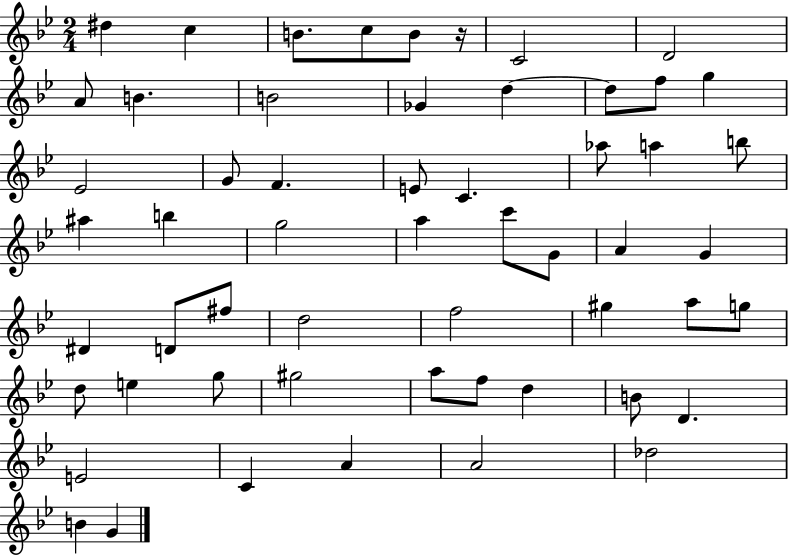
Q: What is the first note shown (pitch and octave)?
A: D#5